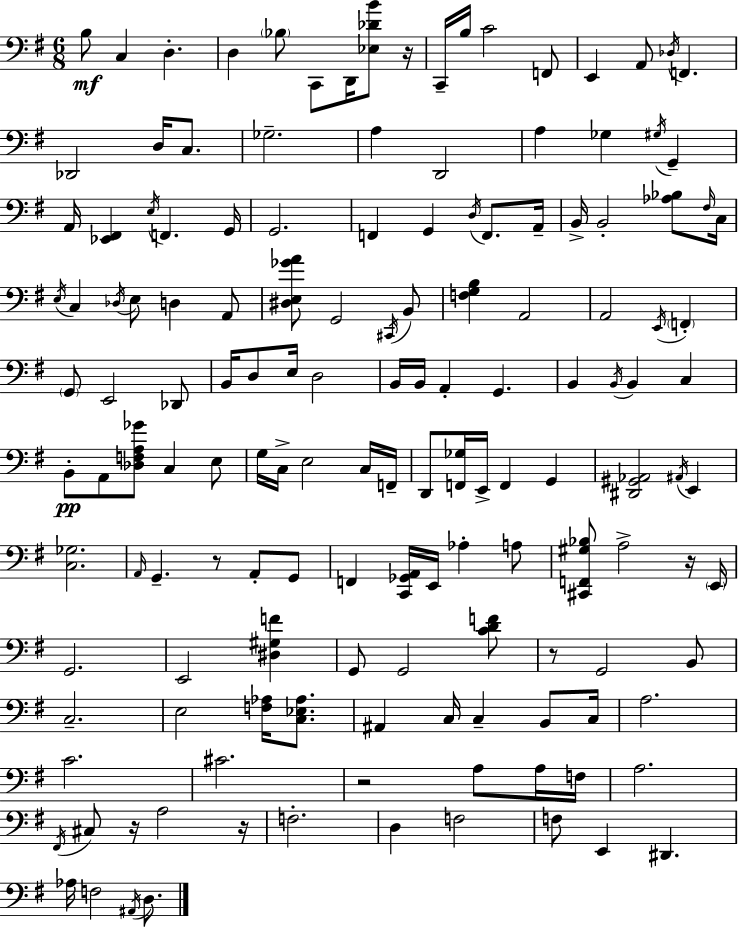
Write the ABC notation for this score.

X:1
T:
M:6/8
L:1/8
K:G clef=bass
!mf!B, C,2 .D,3 | D,2 _B, C,, D,,/2 [_E,_D=B] z/2 | !tenuto!C,,/2 B,/2 C4 =F,, | E,,2 A,, {/_D,/2} =F,,3 |
_D,,4 =D,/2 C,3/2 | !tenuto!_G,6 | A,2 D,,4 | A,2 _G,2 {/^G,/2} !tenuto!=G,,2 |
A,,/2 [_E,,F,,]2 {/=E,/2} =F,,3 G,,/2 | G,,6 | =F,,2 G,,2 {/D,/2} =F,,3/2 !tenuto!A,,/2 | !accent!B,,/2 .B,,4 [_A,_B,] {F,/2} C,/2 |
{/E,/2} C,2 {/_D,/2} E, =D,2 A,, | [^D,E,_GA] =G,,4 {/^C,,/2} B,, | [=F,G,B,]2 A,,4 | A,,4 {/E,,/2} .=F,,2 |
G,, E,,4 _D,, | B,,/2 D, E,/2 D,4 | B,,/2 B,,/2 .A,,2 G,,3 | B,,2 {/B,,/2} B,,2 C,2 |
!pp!.B,, A,, [_D,=F,A,_G] C,2 E, | G,/2 !accent!C,/2 E,4 C,/2 !tenuto!=F,,/2 | D,, [=F,,_G,]/2 !accent!E,,/2 =F,,2 =G,,2 | [^D,,^G,,_A,,]4 {/^A,,/2} E,,2 |
[C,_G,]6 | {A,,/2} !tenuto!G,,3 z .A,, G,, | =F,,2 [C,,_G,,A,,]/2 E,,/2 ._A,2 =A, | [^C,,=F,,^G,_B,] !accent!A,4 z/2 E,,/2 |
G,,6 | E,,4 [^D,^G,=F]2 | G,, G,,4 [CD=F] | z G,,4 B,, |
!tenuto!C,6 | E,4 [=F,_A,]/2 [C,_E,_A,]3/2 | ^A,,2 C,/2 !tenuto!C,2 B,, C,/2 | A,6 |
C6 | ^C6 | z4 A, A,/2 =F,/2 | A,6 |
{/F,,/2} ^C, z/2 A,4 z/2 | .=F,6 | D,2 =F,4 | =F, E,,2 ^D,,3 |
_A,/2 =F,4 {/^A,,/2} D,3/2 |]